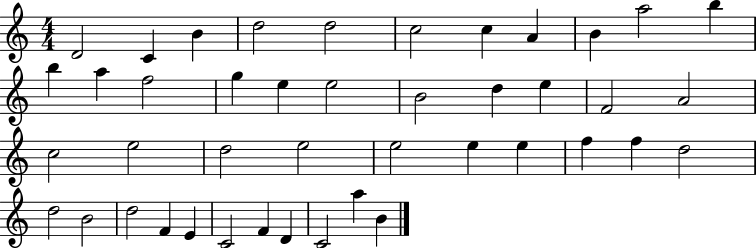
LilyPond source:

{
  \clef treble
  \numericTimeSignature
  \time 4/4
  \key c \major
  d'2 c'4 b'4 | d''2 d''2 | c''2 c''4 a'4 | b'4 a''2 b''4 | \break b''4 a''4 f''2 | g''4 e''4 e''2 | b'2 d''4 e''4 | f'2 a'2 | \break c''2 e''2 | d''2 e''2 | e''2 e''4 e''4 | f''4 f''4 d''2 | \break d''2 b'2 | d''2 f'4 e'4 | c'2 f'4 d'4 | c'2 a''4 b'4 | \break \bar "|."
}